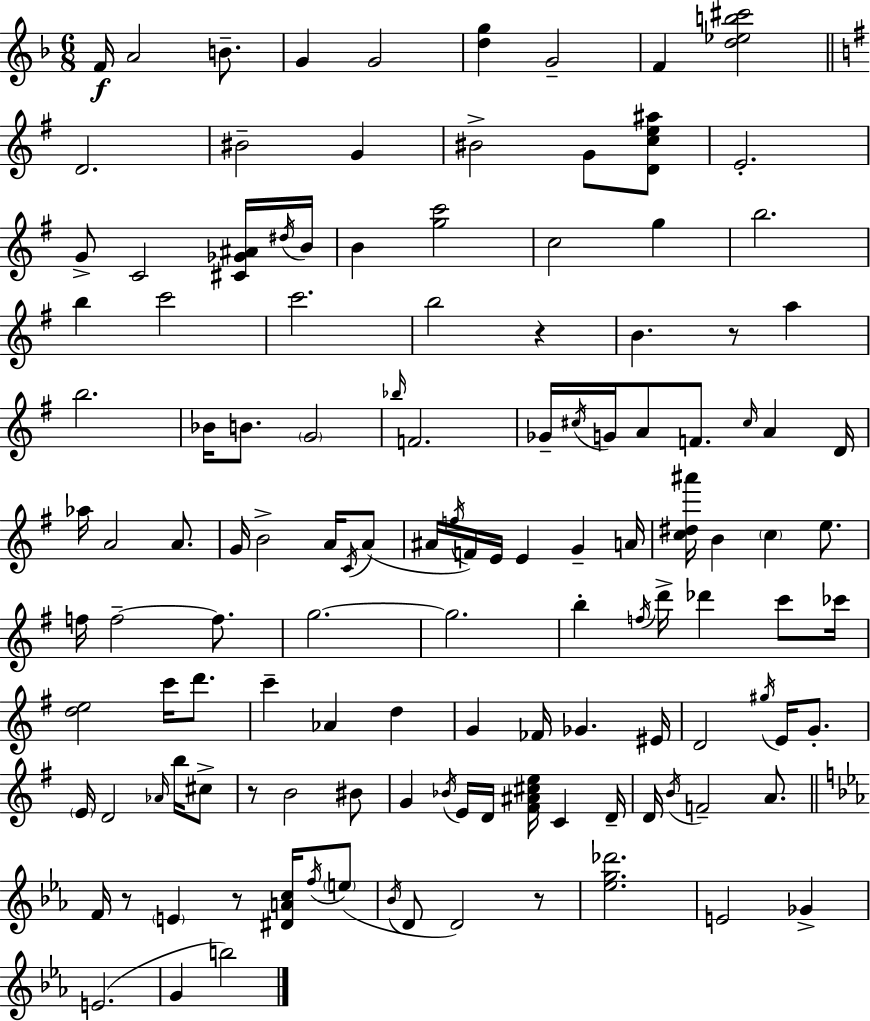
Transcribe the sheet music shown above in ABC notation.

X:1
T:
M:6/8
L:1/8
K:Dm
!f!F/2 A4 !tenuto!=B3/2 | G2 G4 | [dg]2 !tenuto!G4 | F2 [d_e=b^c']4 ||
K:G
D6 | !tenuto!^B4 G2 | !accent!^B4 G [Dce^a] | .E6 |
!accent!G C4 [^C_G^A]/2 {/^d/2} B/2 | B2 [gc']4 | c4 g2 | b6 |
b2 c'4 | c'6 | b4 z2 | B3 z a2 |
b6 | _B/2 =B3/2 G4 | {_b/2} =F6 | !tenuto!_G/2 {/^c/2} =G/2 A =F3/2 {^c/2} A2 D/2 |
_a/2 =A4 =A3/2 | G/2 !accent!B4 A/2 {/C/2} (A | ^A/2 {/=f/2} =F/2) E/2 E2 !tenuto!G2 =A/2 | [c^d^a']/2 B2 c2 e3/2 |
=f/2 !tenuto!=f4- =f3/2 | g6- | g6 | .b2 {/=f/2} !accent!d'/2 _d'2 c' _c'/2 |
[de]4 c'/2 d'3/2 | !tenuto!c'2 _A2 d2 | G2 _F/2 _G3 ^E/2 | D4 {/^g/2} E/2 .=G3/2 |
E/2 D4 {_A/2} b/2 !accent!^c | z B4 ^B | G2 {/_B/2} E/2 D/2 [F^A^ce]/2 =C2 !tenuto!D/2 | D/2 {/B/2} !tenuto!=F4 A3/2 ||
K:Cm
F/2 z =E2 z [^D=Ac]/2 {/f/2} (=e | {/B/2} D D4) z | [eg_d']6 | =E4 !accent!_G2 |
(=E6 | G2 =b4) |]